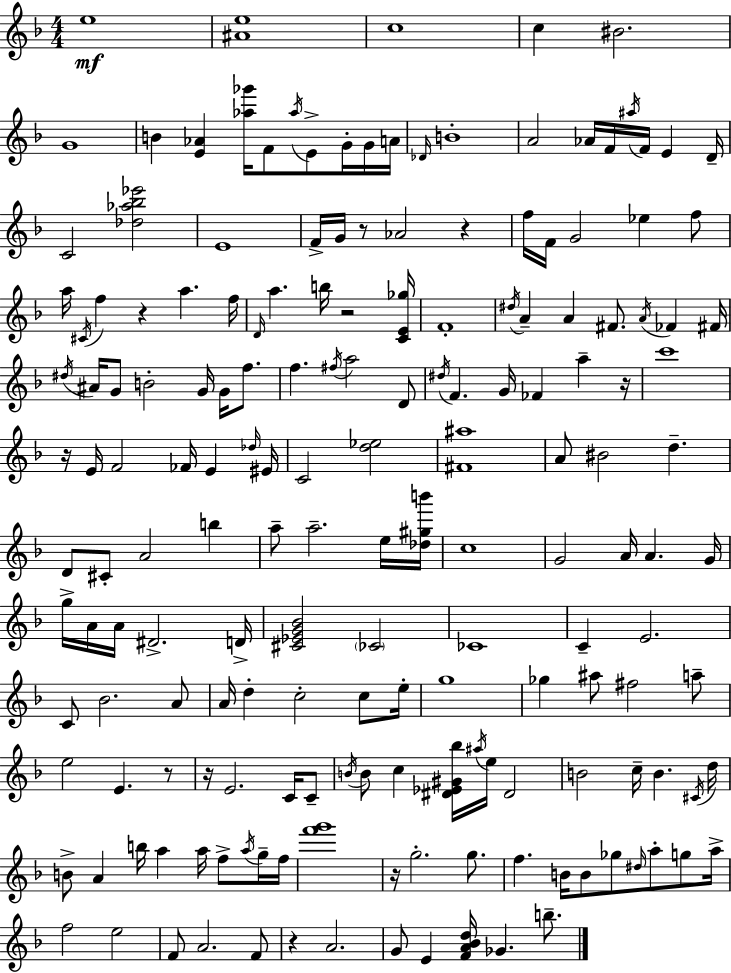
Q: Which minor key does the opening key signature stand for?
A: D minor